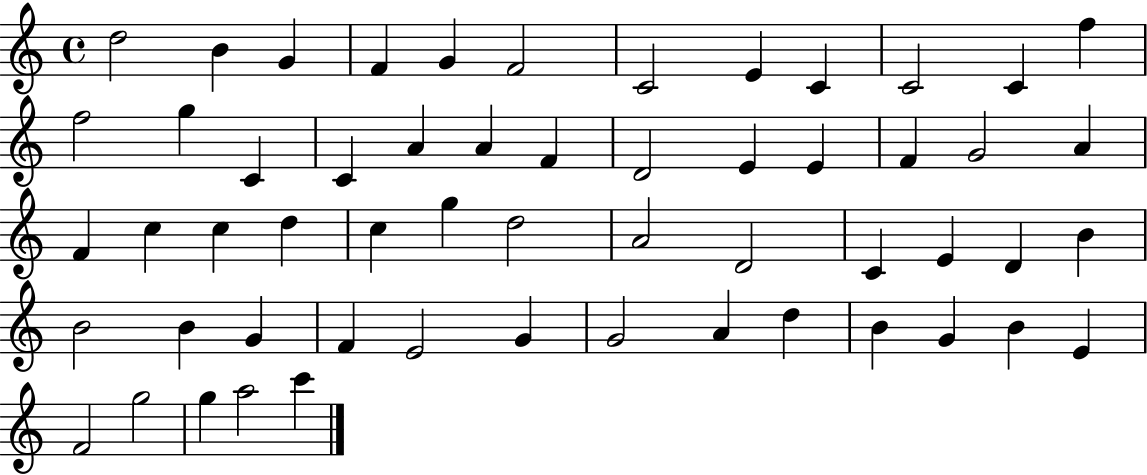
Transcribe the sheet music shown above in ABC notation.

X:1
T:
M:C
L:1/8
K:C
d4 B2 G2 | F2 G2 F4 | C4 E2 C2 | C4 C2 f2 |
f4 g2 C2 | C2 A2 A2 F2 | D4 E2 E2 | F2 G4 A2 |
F2 c2 c2 d2 | c2 g2 d4 | A4 D4 | C2 E2 D2 B2 |
B4 B2 G2 | F2 E4 G2 | G4 A2 d2 | B2 G2 B2 E2 |
F4 g4 | g2 a4 c'2 |]